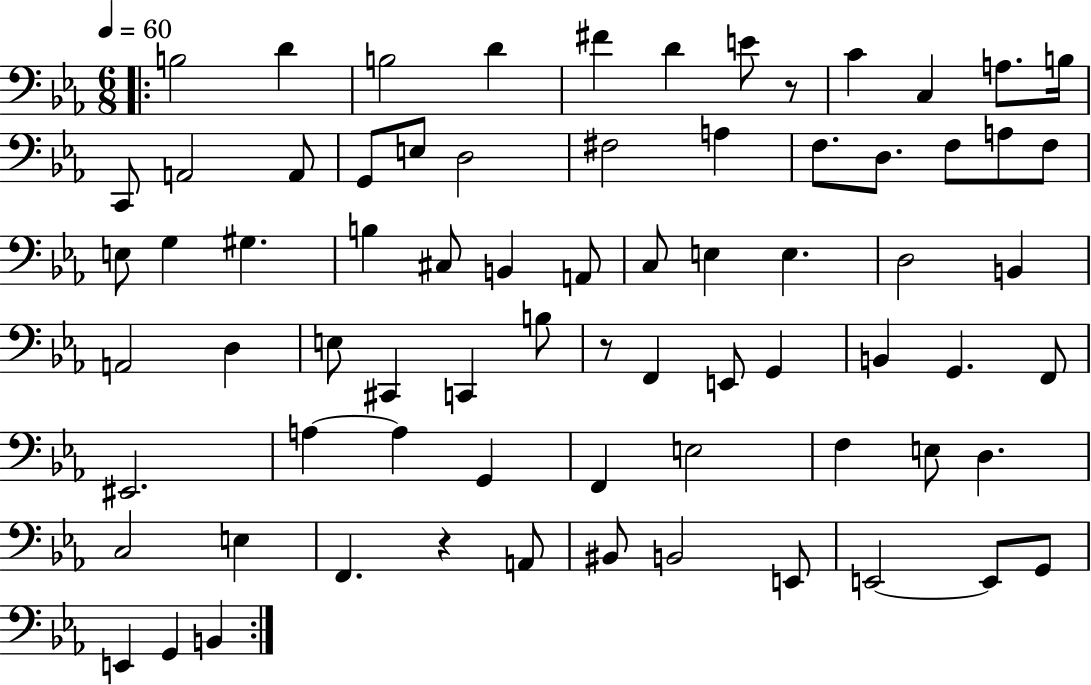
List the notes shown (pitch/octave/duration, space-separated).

B3/h D4/q B3/h D4/q F#4/q D4/q E4/e R/e C4/q C3/q A3/e. B3/s C2/e A2/h A2/e G2/e E3/e D3/h F#3/h A3/q F3/e. D3/e. F3/e A3/e F3/e E3/e G3/q G#3/q. B3/q C#3/e B2/q A2/e C3/e E3/q E3/q. D3/h B2/q A2/h D3/q E3/e C#2/q C2/q B3/e R/e F2/q E2/e G2/q B2/q G2/q. F2/e E#2/h. A3/q A3/q G2/q F2/q E3/h F3/q E3/e D3/q. C3/h E3/q F2/q. R/q A2/e B#2/e B2/h E2/e E2/h E2/e G2/e E2/q G2/q B2/q